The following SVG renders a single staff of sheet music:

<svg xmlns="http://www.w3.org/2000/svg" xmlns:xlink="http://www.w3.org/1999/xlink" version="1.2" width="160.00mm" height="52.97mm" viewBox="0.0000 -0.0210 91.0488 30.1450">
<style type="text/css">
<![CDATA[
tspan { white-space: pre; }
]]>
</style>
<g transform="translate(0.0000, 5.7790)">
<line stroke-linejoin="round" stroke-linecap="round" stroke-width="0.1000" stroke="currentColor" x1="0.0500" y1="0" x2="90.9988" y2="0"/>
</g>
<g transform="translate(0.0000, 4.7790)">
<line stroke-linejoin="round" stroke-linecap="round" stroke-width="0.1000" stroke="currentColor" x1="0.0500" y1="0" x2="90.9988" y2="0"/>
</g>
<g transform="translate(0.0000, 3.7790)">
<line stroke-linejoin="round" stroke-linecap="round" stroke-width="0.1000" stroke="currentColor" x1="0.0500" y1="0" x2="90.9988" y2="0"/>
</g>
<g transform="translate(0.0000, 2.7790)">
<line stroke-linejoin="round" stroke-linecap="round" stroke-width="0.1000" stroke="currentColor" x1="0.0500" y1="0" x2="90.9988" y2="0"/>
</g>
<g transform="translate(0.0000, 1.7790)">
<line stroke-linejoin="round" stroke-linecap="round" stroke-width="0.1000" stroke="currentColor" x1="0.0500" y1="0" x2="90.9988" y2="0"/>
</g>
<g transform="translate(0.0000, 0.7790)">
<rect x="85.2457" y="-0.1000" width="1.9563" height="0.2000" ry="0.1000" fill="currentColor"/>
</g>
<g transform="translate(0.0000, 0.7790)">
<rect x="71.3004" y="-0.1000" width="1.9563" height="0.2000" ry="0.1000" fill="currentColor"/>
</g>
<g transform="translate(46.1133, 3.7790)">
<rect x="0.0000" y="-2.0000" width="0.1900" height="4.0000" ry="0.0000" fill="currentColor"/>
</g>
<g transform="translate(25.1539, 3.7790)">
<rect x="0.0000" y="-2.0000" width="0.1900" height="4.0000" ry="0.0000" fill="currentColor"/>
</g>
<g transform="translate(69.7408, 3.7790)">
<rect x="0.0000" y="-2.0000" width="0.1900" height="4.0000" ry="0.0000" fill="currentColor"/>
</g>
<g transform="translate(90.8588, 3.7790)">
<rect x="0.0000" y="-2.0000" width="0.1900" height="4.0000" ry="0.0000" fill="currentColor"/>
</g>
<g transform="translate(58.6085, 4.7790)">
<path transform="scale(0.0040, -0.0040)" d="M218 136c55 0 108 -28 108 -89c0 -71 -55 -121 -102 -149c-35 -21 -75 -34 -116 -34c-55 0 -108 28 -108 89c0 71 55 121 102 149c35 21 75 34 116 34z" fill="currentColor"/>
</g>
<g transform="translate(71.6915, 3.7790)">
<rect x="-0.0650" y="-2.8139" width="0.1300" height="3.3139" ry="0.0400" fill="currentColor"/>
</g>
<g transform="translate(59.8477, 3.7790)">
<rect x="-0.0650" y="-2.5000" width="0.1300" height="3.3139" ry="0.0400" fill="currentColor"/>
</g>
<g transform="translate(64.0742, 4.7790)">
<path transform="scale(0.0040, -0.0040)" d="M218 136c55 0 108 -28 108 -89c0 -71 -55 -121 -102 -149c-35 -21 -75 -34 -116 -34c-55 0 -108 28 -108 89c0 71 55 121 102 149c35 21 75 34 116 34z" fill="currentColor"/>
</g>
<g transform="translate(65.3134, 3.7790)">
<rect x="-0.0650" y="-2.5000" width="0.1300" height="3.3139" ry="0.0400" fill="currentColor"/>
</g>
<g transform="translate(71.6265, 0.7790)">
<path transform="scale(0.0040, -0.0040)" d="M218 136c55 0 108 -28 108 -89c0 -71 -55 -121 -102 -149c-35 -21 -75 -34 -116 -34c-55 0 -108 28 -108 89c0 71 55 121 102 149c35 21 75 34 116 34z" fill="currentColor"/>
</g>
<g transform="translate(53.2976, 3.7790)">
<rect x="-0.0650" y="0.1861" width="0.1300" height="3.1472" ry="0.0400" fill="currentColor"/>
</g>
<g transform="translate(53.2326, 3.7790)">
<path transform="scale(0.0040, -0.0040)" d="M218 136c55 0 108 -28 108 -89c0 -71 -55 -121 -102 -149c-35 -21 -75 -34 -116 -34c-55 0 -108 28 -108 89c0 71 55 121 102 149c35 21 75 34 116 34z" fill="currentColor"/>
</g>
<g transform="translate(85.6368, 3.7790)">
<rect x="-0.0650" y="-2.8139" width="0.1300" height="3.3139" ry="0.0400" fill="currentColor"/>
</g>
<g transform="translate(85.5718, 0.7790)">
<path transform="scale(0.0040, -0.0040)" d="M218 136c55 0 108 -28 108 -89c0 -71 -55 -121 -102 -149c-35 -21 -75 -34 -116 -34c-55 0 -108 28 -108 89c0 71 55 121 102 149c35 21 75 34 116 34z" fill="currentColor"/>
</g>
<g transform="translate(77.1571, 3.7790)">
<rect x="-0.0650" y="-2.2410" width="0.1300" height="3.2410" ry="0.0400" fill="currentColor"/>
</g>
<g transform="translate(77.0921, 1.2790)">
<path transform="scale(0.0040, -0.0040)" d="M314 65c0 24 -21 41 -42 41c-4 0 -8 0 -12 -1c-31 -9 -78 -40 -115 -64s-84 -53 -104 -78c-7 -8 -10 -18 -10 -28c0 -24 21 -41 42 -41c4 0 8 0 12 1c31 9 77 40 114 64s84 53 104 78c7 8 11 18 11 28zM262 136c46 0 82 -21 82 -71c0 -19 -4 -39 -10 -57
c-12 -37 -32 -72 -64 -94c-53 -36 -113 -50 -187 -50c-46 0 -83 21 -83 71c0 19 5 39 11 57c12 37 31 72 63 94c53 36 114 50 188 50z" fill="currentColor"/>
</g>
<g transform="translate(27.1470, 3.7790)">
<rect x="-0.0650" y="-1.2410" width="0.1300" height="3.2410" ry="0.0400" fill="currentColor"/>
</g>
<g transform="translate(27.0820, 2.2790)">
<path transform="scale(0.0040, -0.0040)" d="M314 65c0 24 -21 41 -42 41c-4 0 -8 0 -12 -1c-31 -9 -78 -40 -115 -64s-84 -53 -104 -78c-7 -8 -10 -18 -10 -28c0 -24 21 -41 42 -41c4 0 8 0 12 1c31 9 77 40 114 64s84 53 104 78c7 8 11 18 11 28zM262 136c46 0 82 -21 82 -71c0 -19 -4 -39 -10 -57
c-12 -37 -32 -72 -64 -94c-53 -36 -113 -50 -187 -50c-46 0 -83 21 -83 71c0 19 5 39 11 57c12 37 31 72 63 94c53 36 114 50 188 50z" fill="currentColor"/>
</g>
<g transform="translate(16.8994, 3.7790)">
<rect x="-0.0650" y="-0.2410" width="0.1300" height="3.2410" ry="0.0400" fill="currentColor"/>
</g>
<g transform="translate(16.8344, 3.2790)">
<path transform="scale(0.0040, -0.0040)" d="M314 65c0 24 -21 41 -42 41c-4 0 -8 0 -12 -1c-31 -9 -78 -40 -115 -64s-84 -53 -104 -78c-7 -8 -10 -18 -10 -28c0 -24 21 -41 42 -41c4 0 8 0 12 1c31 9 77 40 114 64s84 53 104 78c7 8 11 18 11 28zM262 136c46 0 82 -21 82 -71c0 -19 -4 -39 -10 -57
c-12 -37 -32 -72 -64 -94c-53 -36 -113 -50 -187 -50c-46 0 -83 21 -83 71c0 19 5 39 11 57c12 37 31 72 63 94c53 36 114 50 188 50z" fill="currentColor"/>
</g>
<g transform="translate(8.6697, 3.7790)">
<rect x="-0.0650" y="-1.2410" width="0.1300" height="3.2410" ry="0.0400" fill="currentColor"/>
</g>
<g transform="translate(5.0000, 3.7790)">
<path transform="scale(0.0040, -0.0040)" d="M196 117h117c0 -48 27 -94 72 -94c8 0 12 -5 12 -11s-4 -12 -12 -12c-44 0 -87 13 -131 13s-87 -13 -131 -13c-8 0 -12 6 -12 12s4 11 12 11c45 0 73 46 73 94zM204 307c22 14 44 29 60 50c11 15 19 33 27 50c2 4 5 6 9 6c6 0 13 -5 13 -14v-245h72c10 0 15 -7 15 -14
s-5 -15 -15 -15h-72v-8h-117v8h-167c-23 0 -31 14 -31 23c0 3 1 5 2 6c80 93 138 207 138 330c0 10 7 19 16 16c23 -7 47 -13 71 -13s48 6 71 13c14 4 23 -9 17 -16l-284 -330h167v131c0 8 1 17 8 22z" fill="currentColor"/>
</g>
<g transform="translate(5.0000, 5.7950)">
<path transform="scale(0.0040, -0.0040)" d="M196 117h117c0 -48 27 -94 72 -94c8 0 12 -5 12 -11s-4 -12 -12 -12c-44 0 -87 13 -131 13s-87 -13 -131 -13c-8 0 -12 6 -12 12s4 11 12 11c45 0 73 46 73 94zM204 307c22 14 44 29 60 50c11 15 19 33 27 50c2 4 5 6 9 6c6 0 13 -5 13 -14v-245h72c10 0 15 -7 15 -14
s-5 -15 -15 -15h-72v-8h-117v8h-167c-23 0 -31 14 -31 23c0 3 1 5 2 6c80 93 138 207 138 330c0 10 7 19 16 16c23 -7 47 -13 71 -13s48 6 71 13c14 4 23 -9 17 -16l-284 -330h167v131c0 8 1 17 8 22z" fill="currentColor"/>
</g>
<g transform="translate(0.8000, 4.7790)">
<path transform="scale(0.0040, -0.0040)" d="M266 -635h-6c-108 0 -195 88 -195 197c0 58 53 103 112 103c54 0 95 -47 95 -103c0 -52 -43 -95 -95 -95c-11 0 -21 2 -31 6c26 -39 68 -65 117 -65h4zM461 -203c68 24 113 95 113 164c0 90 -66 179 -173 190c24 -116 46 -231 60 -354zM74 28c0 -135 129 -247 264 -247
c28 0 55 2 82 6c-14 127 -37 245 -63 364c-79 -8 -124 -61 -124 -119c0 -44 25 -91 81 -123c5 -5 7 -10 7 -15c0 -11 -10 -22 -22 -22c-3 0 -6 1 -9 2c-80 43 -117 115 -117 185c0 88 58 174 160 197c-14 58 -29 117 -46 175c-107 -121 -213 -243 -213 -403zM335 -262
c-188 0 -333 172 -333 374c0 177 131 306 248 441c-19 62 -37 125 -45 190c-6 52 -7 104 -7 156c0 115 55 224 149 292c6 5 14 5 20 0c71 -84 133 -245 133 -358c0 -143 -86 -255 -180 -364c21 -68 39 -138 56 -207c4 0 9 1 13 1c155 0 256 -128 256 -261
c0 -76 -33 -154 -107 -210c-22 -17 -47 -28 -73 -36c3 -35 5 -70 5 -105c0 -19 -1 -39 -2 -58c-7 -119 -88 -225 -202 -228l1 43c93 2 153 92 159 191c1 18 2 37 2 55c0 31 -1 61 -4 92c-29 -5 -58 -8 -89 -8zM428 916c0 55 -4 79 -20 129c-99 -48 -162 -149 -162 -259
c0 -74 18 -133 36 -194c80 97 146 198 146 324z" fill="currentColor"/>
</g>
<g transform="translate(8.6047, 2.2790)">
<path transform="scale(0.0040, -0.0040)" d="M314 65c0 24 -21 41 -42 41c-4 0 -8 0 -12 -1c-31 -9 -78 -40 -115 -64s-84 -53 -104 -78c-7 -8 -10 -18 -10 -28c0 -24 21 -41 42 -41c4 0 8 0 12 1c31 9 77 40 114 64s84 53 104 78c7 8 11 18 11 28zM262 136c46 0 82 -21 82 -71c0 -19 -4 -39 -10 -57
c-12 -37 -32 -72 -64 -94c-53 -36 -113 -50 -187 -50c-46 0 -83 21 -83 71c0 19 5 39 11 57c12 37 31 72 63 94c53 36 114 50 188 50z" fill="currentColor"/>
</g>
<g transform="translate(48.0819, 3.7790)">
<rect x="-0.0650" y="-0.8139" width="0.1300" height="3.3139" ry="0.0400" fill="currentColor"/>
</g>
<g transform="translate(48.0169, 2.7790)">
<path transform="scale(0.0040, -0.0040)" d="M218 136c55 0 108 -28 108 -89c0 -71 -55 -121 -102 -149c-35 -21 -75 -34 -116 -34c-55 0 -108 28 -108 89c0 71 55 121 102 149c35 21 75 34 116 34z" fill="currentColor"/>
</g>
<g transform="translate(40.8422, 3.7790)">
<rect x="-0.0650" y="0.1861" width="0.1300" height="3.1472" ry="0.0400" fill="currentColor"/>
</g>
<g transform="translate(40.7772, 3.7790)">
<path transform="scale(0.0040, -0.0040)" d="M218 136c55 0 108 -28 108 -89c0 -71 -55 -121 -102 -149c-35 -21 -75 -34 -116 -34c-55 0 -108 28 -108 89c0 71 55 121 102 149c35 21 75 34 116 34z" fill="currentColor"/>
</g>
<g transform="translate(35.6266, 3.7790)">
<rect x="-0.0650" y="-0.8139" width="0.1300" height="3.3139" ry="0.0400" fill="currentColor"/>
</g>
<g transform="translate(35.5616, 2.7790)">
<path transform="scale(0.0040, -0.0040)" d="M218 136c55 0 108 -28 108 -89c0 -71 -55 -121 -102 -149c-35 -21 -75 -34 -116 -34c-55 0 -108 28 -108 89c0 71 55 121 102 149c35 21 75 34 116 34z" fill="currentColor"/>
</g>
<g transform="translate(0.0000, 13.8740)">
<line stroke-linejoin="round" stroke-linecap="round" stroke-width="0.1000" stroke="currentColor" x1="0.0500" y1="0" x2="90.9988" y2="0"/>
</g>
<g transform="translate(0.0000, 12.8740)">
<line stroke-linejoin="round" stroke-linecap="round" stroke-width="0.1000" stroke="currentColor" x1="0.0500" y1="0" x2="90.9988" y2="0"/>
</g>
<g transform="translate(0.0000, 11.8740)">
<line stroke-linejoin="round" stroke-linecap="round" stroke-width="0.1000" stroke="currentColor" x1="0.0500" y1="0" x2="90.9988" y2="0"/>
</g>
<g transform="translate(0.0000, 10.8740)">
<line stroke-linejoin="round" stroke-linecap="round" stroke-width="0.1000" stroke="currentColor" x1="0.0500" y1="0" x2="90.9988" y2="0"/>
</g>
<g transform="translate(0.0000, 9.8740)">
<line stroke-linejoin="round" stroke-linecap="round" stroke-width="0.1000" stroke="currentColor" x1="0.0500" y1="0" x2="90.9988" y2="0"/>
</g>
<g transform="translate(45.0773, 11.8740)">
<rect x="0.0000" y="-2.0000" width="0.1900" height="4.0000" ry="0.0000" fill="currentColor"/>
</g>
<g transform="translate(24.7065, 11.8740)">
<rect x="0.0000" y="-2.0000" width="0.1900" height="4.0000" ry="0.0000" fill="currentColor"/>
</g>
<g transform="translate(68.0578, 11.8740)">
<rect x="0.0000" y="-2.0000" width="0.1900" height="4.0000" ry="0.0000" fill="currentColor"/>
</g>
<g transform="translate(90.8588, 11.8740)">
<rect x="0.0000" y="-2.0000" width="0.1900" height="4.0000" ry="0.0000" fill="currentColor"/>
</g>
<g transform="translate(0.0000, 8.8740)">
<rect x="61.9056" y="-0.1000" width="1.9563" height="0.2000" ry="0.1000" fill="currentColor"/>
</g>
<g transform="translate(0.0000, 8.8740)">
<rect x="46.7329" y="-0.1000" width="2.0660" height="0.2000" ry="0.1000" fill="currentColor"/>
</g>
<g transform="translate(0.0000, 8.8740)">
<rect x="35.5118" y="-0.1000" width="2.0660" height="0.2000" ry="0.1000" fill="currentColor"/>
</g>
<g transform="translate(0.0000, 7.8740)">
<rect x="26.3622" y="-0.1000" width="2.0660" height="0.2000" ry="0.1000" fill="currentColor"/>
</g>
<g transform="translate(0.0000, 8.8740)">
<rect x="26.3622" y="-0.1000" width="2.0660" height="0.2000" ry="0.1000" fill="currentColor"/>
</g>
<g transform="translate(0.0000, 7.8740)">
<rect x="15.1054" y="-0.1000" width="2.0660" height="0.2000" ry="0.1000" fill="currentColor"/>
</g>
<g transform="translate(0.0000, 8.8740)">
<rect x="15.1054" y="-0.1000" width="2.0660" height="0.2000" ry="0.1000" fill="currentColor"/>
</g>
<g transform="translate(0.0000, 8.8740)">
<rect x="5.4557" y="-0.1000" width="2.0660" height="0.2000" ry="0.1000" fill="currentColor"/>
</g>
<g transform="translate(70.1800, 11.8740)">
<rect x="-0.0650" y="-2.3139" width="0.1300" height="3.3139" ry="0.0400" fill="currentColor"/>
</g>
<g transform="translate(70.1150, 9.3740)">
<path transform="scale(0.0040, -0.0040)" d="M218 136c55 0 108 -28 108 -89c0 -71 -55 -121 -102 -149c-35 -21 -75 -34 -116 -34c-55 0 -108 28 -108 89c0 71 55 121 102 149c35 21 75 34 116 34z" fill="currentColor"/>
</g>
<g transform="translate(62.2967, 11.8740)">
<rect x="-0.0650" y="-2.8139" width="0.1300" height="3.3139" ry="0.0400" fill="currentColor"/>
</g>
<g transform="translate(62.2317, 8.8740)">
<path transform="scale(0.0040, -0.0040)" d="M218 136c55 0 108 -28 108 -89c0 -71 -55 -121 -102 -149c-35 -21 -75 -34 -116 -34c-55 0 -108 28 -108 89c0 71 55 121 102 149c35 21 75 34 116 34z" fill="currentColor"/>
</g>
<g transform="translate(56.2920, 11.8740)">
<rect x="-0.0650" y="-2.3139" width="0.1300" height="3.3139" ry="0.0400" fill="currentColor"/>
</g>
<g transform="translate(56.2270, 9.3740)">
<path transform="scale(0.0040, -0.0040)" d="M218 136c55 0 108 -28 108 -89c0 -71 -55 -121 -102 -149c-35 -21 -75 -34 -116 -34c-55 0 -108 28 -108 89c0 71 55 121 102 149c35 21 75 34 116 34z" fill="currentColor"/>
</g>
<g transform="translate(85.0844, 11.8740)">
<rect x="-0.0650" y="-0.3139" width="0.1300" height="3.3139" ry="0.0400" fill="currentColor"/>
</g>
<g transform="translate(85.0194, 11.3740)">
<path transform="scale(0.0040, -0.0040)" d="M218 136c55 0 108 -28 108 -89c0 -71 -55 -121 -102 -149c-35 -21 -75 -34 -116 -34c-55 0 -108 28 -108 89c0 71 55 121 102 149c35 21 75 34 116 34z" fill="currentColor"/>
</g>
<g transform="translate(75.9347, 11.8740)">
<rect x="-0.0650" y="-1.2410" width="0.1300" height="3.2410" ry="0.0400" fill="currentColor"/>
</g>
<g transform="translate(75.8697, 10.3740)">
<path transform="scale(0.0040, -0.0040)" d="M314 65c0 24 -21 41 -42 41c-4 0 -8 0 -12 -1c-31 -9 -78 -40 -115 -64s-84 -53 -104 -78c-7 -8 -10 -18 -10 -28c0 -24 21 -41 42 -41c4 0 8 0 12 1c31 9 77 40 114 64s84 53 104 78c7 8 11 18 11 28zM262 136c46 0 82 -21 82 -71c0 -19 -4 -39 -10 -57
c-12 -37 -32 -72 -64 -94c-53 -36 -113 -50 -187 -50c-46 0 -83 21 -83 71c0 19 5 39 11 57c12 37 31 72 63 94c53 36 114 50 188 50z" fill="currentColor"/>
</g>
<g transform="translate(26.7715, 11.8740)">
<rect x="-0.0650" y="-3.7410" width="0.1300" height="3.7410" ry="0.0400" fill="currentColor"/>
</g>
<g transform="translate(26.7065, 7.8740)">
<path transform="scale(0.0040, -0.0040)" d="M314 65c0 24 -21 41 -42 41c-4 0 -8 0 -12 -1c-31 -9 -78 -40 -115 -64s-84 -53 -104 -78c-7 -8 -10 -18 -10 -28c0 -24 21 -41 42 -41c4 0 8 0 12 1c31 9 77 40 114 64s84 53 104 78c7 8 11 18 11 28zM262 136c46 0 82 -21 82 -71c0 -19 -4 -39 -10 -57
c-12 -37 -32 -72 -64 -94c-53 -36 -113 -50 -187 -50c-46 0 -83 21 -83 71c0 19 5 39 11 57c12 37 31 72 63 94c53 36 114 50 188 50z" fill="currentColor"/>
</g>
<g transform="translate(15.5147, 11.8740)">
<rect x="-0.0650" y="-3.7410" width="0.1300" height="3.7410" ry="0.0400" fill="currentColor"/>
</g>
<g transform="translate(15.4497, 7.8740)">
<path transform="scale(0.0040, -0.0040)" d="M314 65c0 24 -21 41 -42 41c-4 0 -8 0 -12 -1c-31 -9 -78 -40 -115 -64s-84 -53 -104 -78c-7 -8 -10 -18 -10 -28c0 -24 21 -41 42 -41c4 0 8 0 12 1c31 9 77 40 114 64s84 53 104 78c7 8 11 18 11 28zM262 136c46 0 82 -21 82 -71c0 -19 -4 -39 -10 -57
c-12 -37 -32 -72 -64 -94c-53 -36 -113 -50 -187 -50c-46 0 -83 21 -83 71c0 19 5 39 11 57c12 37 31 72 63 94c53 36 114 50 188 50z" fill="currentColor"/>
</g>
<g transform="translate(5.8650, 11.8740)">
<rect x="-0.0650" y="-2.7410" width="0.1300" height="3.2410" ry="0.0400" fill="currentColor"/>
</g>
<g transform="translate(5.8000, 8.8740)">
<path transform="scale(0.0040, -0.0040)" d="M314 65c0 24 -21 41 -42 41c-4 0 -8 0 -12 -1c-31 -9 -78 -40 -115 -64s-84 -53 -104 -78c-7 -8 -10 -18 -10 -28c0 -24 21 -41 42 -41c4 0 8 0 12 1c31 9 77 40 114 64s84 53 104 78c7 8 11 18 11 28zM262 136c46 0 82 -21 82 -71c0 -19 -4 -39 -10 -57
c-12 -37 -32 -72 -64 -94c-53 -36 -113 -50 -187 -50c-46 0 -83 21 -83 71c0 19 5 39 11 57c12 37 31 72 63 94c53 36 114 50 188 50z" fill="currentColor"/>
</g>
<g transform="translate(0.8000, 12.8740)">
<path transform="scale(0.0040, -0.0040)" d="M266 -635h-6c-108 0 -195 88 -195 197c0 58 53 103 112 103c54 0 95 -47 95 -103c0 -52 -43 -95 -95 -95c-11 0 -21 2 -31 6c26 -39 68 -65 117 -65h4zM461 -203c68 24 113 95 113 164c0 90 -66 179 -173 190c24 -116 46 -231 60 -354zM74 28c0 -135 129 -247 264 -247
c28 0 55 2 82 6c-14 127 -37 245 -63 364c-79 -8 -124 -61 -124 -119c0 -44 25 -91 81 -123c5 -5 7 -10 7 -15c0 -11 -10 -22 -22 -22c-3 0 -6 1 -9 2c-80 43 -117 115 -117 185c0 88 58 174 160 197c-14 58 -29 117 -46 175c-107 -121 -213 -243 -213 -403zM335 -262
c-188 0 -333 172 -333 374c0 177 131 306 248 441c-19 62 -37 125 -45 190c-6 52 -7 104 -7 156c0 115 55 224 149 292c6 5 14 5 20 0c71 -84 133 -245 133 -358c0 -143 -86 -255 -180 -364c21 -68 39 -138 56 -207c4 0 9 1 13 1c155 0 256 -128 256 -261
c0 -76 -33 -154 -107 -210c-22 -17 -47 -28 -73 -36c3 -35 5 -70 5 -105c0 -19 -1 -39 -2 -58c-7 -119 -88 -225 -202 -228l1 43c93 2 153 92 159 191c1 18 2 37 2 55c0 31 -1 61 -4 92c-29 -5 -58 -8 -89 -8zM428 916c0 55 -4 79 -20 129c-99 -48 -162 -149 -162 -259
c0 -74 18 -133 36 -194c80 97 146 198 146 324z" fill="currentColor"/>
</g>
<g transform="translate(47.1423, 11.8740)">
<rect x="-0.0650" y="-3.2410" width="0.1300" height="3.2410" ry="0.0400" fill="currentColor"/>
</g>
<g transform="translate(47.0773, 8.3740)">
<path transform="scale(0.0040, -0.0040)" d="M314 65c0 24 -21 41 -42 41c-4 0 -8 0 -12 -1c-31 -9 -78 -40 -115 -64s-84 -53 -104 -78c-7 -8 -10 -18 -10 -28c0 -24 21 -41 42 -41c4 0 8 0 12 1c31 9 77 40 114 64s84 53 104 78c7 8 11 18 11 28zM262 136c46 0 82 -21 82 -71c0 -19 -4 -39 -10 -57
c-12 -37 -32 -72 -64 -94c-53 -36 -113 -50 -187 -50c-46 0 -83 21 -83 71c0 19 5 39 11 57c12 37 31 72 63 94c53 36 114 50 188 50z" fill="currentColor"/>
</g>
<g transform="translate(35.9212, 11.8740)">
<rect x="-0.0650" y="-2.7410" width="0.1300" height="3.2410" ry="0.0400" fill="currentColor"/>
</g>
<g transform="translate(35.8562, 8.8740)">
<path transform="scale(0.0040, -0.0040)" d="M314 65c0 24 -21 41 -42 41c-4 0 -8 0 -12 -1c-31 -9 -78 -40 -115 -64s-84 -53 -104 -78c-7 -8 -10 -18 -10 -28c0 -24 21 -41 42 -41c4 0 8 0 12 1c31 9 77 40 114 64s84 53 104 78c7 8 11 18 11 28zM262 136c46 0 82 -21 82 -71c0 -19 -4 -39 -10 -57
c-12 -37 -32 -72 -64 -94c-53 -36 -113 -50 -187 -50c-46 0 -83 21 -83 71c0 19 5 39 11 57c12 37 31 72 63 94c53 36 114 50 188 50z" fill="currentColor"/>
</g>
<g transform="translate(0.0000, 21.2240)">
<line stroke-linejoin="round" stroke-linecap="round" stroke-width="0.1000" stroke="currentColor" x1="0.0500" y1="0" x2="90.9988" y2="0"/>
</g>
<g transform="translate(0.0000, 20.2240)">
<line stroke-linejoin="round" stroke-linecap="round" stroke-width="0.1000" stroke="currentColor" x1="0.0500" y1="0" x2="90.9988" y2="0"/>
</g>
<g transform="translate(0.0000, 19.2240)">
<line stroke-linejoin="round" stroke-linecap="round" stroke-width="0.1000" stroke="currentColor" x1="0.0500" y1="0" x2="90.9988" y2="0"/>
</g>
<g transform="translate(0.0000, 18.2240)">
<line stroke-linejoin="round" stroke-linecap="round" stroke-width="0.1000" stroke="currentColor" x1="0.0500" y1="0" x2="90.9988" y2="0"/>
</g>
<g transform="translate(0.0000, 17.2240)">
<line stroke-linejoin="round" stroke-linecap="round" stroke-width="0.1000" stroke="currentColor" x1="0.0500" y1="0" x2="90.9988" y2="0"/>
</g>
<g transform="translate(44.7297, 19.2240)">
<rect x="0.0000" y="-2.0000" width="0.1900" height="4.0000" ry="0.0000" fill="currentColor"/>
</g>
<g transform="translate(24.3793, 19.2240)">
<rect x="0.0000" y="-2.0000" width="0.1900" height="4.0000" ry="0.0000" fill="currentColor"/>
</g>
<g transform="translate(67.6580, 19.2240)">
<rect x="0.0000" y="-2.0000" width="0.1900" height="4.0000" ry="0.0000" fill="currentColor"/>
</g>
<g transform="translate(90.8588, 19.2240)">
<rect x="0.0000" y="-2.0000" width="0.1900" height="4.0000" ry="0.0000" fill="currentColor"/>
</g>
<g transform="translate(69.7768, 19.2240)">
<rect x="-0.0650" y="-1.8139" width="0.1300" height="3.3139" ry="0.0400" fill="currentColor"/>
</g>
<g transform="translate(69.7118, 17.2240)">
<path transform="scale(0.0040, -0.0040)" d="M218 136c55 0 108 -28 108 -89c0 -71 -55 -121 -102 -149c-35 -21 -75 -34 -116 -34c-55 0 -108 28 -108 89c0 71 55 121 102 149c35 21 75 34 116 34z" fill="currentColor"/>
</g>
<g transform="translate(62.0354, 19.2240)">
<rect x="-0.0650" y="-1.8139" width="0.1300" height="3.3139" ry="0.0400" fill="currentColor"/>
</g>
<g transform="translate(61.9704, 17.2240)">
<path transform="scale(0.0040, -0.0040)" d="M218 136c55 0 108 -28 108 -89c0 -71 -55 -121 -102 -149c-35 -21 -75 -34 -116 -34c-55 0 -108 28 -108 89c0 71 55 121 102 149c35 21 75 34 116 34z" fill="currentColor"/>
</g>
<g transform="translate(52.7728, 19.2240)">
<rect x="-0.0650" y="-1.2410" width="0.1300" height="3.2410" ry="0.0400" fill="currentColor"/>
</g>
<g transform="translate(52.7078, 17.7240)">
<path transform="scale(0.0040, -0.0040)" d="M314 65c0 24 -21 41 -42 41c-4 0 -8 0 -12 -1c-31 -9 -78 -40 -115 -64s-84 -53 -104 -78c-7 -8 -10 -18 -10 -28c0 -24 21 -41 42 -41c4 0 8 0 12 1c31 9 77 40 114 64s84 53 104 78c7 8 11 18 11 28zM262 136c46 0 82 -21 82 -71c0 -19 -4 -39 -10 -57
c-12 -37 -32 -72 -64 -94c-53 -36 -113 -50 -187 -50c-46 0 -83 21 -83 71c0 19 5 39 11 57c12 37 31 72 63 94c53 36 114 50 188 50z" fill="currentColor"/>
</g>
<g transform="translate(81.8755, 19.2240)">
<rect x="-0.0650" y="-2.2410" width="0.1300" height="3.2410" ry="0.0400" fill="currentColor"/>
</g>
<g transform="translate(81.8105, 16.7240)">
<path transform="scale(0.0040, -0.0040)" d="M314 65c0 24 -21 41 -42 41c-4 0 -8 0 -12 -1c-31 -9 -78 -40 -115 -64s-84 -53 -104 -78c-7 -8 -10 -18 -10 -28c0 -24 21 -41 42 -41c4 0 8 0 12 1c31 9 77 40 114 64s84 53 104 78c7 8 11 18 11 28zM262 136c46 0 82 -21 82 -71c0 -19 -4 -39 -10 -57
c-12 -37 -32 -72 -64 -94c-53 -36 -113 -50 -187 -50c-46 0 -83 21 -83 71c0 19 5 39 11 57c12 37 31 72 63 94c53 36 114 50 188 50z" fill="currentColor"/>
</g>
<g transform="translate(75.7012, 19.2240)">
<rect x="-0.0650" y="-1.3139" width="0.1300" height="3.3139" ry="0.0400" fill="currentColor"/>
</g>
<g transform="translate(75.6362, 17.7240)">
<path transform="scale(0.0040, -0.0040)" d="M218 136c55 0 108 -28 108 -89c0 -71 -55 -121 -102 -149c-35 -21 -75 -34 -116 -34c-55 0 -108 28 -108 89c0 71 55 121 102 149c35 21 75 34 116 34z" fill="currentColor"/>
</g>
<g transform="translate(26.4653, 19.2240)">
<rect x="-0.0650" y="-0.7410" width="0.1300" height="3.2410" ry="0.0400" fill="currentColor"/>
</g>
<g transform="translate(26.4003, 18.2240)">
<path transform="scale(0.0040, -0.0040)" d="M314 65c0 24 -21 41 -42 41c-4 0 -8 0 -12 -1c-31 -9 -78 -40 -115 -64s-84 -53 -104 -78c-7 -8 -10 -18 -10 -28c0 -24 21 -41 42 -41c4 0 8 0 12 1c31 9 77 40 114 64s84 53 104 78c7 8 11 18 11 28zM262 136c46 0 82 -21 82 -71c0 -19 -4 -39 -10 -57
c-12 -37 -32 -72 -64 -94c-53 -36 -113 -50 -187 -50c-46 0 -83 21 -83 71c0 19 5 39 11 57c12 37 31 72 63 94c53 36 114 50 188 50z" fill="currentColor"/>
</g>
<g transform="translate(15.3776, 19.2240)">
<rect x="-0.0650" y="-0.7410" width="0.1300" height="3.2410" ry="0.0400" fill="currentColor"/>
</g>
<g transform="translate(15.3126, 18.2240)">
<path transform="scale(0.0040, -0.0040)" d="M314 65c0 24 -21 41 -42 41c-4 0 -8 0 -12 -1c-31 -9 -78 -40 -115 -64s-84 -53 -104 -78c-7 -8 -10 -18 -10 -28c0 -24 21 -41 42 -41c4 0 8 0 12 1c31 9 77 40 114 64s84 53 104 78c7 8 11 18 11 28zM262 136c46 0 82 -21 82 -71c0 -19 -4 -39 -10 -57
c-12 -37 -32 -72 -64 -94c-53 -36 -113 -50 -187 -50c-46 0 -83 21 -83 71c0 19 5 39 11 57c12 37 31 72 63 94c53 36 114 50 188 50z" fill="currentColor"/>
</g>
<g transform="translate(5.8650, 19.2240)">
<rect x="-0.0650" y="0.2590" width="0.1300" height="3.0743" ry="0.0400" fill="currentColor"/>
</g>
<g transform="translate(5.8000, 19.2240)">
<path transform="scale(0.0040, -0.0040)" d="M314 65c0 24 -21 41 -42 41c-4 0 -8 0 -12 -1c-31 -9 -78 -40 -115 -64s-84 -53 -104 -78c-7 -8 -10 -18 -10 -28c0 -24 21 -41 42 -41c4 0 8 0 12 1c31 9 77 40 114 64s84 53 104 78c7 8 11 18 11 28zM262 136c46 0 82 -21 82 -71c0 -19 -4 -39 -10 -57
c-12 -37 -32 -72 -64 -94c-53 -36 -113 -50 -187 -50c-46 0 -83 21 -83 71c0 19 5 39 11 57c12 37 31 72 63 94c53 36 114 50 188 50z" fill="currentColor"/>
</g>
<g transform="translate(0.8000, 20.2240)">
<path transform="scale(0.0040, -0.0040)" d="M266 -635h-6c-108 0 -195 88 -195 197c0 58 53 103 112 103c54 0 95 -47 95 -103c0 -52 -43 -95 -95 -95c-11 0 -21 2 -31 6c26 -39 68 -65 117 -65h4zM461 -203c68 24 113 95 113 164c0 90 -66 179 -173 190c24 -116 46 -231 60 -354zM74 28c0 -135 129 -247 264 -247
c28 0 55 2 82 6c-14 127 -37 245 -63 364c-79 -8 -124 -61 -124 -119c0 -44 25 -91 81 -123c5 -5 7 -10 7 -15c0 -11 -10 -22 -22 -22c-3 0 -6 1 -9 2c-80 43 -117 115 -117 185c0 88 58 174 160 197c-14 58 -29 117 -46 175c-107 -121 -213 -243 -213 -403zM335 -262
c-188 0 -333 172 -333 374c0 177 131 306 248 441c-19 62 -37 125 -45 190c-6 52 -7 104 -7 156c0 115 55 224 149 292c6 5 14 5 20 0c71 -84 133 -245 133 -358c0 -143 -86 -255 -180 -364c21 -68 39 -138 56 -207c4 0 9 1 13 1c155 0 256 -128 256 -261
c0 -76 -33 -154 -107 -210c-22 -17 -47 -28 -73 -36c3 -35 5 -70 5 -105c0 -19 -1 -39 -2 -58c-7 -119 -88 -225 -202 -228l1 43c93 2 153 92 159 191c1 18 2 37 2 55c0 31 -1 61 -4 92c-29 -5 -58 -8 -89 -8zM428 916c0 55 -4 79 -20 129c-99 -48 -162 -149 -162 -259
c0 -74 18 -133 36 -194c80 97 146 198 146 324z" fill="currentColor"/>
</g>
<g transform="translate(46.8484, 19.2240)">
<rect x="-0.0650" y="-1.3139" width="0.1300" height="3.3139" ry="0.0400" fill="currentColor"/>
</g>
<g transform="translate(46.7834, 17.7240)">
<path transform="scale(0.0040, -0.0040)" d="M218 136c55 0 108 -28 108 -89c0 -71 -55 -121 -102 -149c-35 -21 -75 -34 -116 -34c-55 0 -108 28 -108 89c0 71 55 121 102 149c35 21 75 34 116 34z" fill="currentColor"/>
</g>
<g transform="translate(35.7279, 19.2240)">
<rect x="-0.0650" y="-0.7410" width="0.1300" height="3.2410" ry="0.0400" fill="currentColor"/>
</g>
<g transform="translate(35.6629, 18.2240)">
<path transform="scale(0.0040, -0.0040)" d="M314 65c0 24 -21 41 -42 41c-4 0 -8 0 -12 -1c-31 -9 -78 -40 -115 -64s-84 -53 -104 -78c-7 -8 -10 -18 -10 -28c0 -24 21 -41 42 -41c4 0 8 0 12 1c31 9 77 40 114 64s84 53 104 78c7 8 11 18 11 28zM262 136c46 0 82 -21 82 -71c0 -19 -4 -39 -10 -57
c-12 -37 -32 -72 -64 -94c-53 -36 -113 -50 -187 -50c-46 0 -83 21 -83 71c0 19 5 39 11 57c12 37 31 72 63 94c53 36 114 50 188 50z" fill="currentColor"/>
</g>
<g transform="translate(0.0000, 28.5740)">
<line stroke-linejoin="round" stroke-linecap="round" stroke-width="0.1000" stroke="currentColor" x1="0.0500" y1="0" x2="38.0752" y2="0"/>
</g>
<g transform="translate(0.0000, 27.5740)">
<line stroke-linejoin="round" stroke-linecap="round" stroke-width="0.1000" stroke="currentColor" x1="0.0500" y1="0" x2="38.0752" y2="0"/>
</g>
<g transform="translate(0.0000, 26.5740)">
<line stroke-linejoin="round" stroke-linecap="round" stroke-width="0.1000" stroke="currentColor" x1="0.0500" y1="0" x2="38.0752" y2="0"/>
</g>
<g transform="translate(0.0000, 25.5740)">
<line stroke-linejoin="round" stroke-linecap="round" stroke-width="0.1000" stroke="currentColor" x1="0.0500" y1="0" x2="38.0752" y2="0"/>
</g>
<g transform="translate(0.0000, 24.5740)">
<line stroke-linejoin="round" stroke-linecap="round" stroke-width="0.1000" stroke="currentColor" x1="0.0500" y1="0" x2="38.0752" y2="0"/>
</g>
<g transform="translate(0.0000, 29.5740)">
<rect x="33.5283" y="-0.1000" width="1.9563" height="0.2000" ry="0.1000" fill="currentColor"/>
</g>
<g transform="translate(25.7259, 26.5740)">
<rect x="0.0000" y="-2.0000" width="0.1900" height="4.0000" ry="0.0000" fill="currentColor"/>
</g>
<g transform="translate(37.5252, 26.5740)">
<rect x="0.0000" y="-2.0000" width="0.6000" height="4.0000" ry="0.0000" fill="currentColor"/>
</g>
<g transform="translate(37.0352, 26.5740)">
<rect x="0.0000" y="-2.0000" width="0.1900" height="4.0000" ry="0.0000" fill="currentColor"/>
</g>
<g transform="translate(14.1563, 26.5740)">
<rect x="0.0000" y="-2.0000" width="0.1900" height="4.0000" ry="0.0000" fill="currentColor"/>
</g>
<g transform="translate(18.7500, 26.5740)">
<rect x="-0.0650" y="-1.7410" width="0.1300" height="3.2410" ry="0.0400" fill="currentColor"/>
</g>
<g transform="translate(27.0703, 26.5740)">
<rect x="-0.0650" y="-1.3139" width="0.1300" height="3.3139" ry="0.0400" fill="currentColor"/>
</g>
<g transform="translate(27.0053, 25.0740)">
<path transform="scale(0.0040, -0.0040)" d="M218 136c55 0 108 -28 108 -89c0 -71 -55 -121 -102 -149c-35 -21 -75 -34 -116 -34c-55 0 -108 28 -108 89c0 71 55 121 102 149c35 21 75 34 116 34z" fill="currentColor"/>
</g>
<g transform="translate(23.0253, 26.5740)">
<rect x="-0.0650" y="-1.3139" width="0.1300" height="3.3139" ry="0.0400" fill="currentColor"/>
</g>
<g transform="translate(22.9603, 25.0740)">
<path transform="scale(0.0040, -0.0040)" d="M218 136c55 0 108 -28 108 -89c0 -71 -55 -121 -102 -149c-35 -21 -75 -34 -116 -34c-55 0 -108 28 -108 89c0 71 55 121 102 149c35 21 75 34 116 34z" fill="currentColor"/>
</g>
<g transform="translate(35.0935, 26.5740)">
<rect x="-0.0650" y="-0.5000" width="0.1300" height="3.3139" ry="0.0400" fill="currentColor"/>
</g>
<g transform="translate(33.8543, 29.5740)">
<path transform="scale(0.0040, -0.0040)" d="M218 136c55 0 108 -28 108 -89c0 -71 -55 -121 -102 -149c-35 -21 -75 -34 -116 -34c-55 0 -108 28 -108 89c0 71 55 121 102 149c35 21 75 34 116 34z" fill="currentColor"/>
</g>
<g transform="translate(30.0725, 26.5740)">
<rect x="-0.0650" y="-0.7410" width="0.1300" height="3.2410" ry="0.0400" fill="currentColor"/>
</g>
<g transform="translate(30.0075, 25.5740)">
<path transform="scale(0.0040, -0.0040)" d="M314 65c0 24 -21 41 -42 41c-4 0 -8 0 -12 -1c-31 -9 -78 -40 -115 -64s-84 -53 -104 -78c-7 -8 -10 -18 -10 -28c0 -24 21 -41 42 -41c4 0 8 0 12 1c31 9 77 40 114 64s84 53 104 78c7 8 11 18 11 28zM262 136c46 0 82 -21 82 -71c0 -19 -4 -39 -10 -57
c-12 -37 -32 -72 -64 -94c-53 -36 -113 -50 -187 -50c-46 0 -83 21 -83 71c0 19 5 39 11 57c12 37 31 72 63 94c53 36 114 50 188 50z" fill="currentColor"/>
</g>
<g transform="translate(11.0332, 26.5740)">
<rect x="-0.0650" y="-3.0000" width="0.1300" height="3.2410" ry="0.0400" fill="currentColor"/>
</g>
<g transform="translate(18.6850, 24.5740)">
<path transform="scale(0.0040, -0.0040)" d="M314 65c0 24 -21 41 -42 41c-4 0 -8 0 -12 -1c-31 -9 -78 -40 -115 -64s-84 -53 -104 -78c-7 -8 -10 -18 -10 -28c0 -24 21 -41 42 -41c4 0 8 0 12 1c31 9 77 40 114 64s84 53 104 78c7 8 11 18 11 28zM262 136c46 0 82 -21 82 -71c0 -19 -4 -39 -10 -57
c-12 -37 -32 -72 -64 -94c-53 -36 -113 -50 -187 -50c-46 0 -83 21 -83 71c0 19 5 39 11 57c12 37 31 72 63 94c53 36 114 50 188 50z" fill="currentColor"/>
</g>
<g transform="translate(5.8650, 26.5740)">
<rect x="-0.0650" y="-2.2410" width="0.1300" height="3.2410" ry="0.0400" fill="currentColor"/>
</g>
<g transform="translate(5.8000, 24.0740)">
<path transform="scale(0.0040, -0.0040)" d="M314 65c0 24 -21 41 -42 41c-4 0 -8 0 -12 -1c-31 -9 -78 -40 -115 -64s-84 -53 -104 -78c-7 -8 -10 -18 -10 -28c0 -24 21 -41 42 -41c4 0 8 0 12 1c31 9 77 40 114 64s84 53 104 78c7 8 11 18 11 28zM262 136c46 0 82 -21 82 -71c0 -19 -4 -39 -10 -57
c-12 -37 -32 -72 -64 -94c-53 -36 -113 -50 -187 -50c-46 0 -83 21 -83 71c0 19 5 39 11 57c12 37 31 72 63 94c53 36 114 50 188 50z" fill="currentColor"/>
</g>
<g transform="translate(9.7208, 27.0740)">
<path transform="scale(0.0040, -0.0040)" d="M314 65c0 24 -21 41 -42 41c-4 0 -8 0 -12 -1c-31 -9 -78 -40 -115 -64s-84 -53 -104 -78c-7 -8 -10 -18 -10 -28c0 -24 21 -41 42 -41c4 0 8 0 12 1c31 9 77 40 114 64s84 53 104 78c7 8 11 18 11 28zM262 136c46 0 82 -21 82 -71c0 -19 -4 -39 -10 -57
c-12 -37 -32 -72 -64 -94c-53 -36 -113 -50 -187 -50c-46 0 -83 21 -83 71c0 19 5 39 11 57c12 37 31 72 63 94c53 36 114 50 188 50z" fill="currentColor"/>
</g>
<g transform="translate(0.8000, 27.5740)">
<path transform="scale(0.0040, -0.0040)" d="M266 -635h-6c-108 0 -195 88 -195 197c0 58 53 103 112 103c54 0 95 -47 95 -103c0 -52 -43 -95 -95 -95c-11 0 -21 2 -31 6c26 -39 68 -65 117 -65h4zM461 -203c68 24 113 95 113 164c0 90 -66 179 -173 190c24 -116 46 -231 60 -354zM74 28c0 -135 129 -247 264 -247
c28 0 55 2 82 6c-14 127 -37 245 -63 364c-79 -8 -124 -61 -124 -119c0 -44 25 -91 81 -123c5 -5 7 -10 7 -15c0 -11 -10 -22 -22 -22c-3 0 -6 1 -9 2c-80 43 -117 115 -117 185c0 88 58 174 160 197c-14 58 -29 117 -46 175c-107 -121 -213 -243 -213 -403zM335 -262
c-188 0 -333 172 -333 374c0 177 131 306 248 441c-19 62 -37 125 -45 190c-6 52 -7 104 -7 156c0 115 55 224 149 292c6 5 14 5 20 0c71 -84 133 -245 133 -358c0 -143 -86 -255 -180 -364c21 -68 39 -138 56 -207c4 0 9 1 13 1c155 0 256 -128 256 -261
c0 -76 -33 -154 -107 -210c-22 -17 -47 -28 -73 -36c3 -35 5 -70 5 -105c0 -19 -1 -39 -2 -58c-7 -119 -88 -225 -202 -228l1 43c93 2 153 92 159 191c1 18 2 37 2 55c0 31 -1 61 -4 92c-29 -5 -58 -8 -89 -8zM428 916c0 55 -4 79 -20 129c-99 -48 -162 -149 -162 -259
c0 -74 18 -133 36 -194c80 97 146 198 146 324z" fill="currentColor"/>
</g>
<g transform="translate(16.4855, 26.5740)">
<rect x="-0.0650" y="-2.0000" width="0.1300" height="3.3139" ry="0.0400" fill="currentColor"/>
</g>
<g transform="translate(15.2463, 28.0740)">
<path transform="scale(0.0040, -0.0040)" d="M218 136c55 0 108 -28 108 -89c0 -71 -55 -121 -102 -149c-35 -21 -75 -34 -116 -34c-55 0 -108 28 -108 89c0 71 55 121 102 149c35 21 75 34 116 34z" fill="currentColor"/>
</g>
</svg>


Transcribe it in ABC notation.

X:1
T:
M:4/4
L:1/8
K:C
e4 c4 | e4 d2 B2 | d2 B2 G2 G2 | a2 g4 a2 |
a4 c'4 | c'4 a4 | b4 g2 a2 | g2 e4 c2 |
B4 d4 | d4 d4 | e2 e4 f2 | f2 e2 g4 |
g4 A4 | F2 f4 e2 | e2 d4 C2 |]